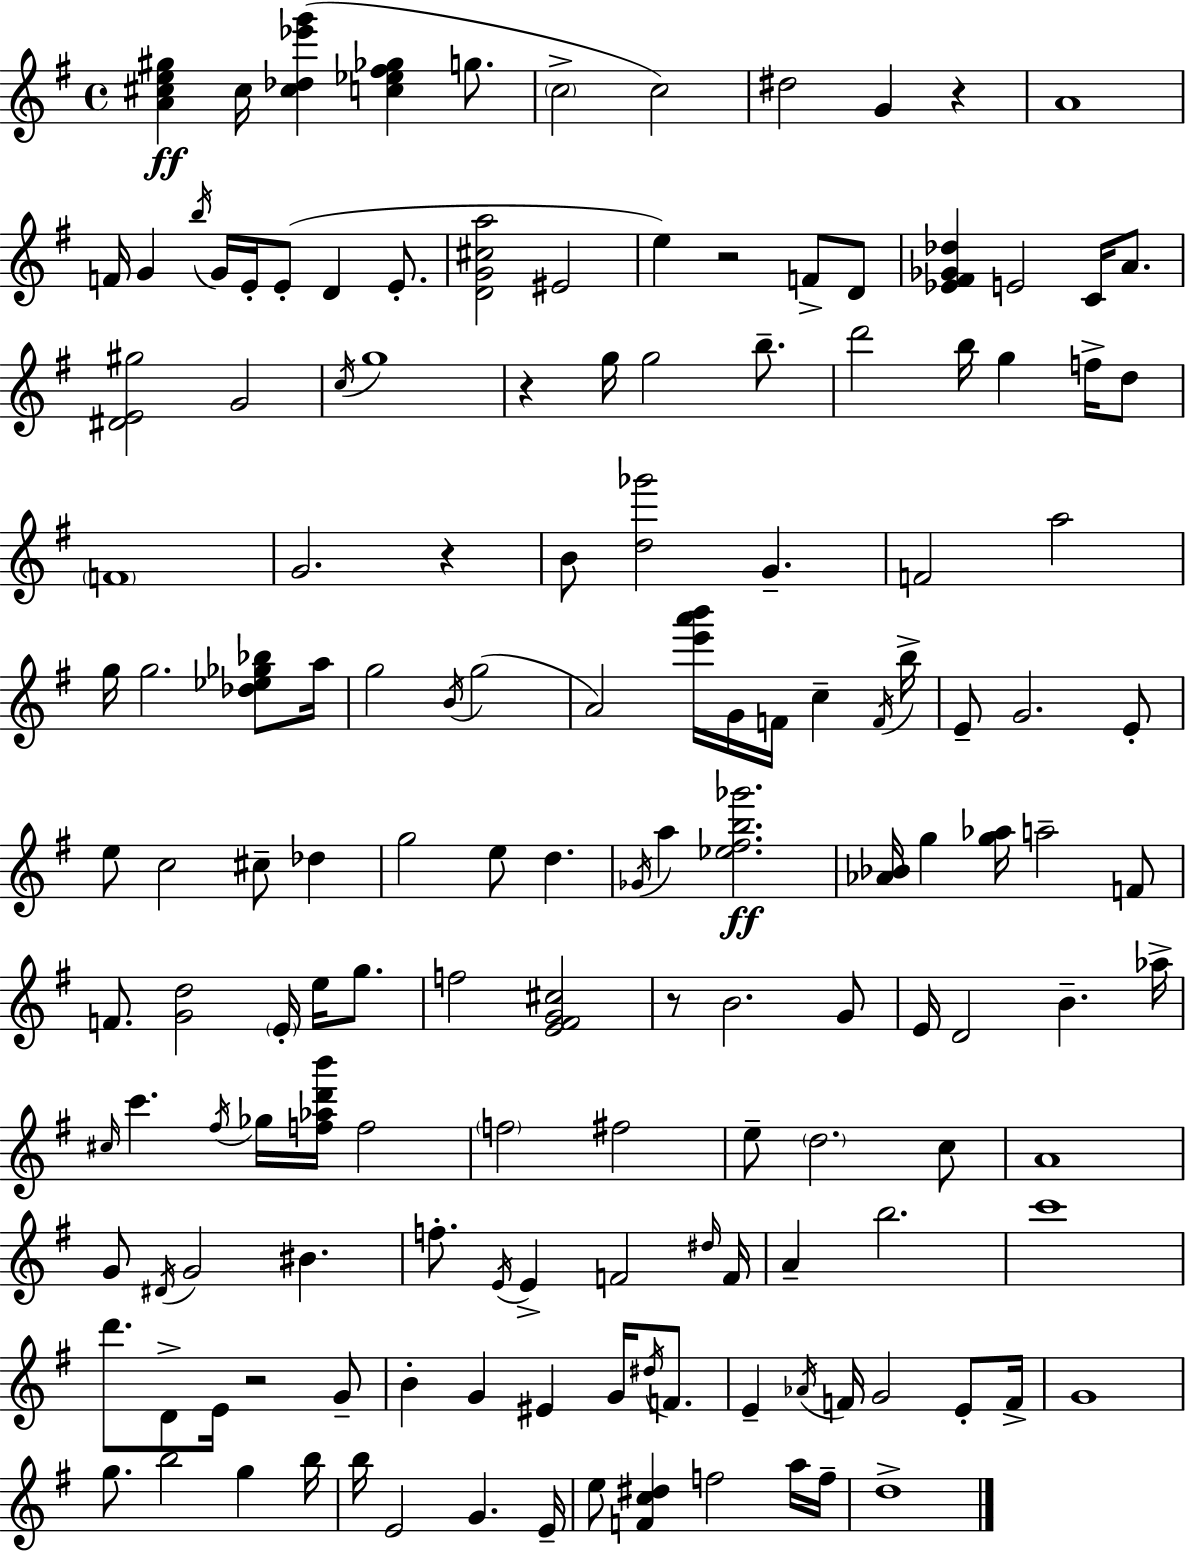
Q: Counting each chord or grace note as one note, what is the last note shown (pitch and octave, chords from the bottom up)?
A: D5